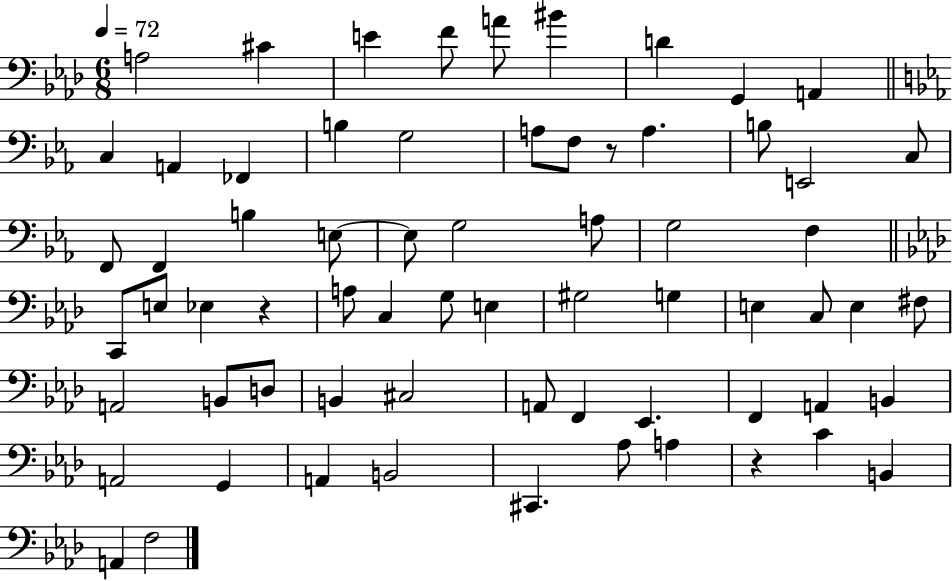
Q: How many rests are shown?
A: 3